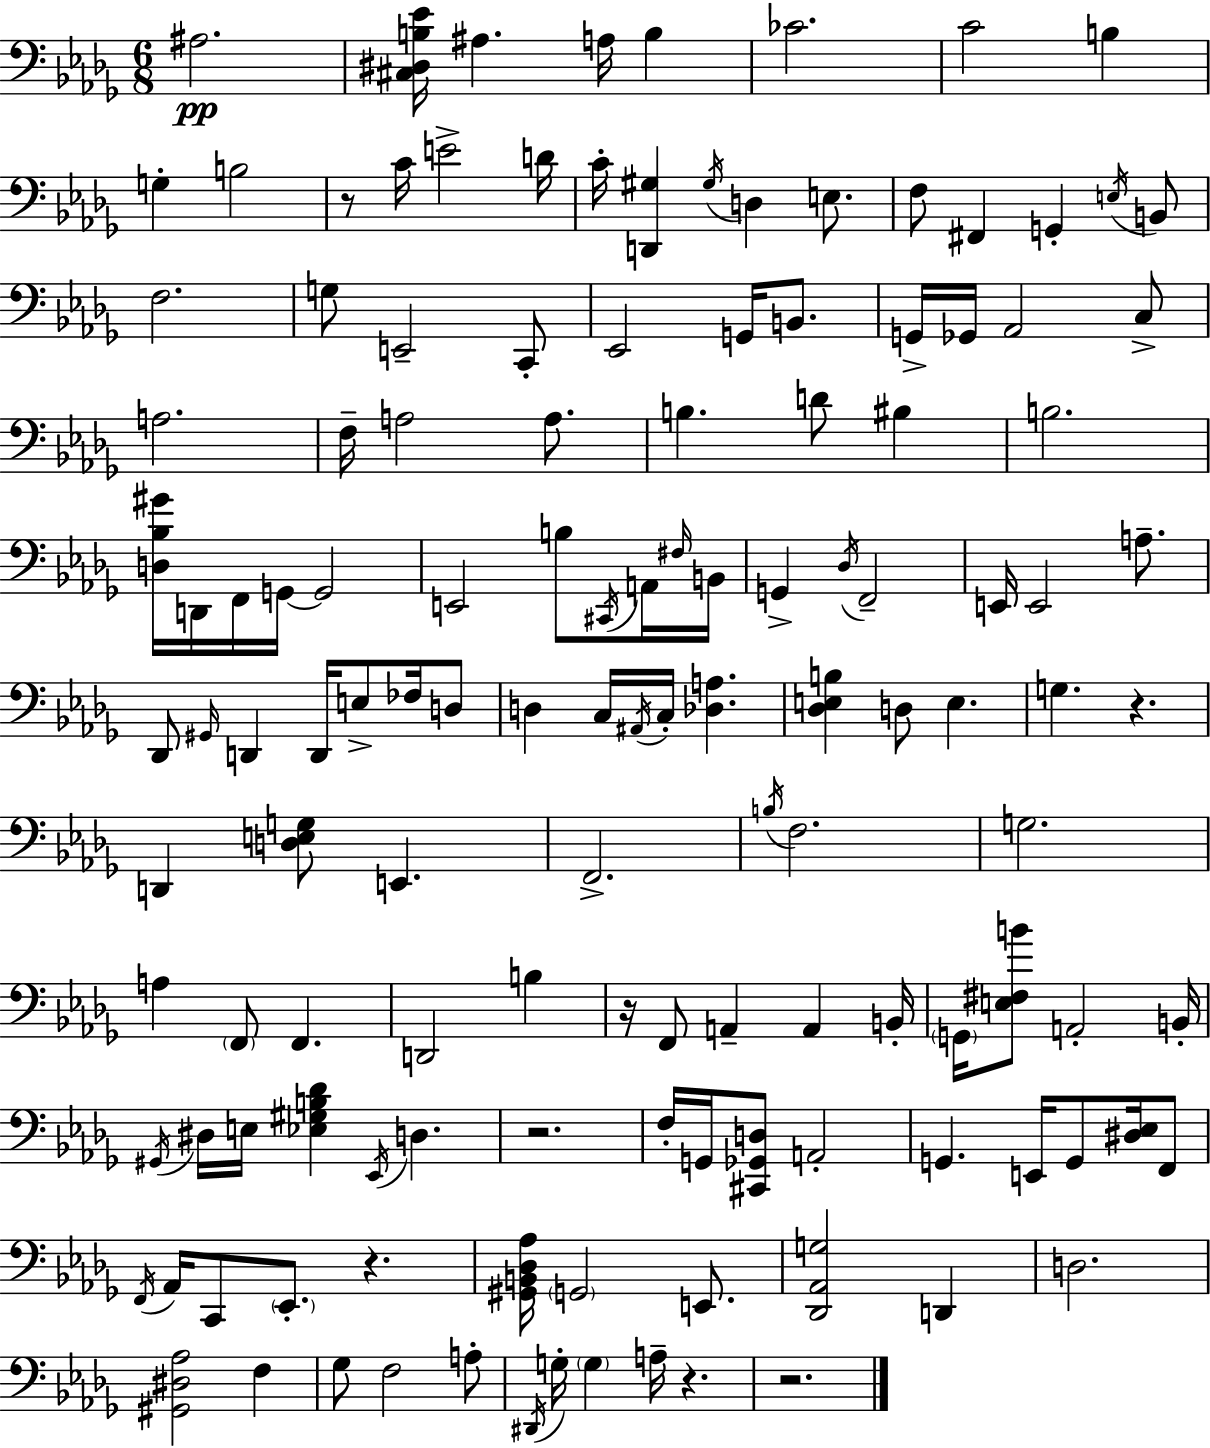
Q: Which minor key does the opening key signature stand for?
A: Bb minor